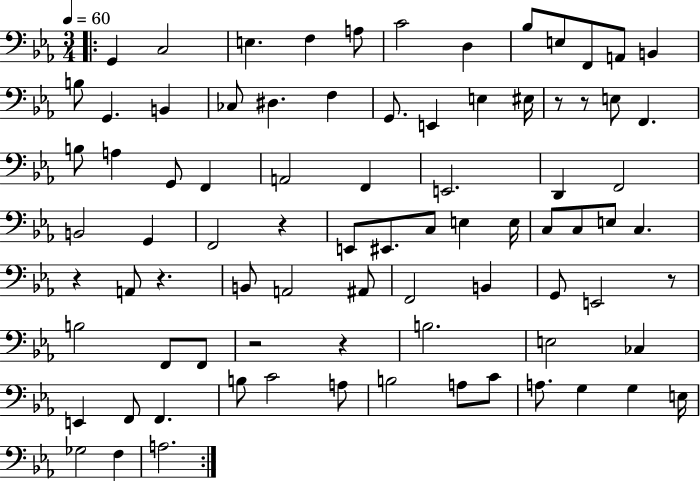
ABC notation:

X:1
T:
M:3/4
L:1/8
Q:1/4=60
K:Eb clef=bass
|: G,,2 C,4 | =E,3 F,2 =A, | C4 D,2 | B, =E, F,, =A,, =B,,2 |
=B, G,,3 =B,,2 | _C, ^D,3 F,2 | G,,3/2 =E,,2 =E,2 ^E,/2 | z z =E, F,,3 |
=B, =A,2 G,, F,,2 | =A,,4 F,,2 | =E,,6 | D,,2 F,,4 |
=B,,4 G,,2 | F,,4 z2 | =E,, ^E,,3/2 C, =E,2 =E,/2 | C, C, =E, C,3 |
z2 =A,, z3 | =B,, =A,,4 ^A,, | F,,4 =B,,2 | G,, =E,,4 z |
=B,4 F,, F,, | z4 z2 | =B,6 | =E,4 _C,2 |
=E,,2 F,, F,,3 | =B, C4 =A, | =B,4 =A, C | =A,3/2 G,2 G,2 =E,/2 |
_G,4 F,2 | =A,6 :|